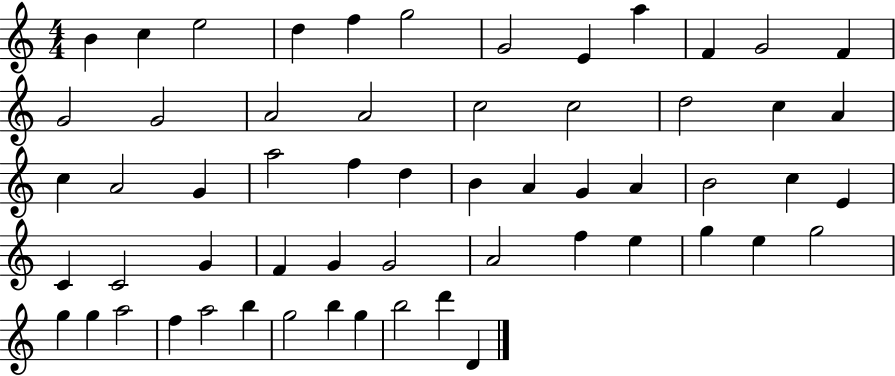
{
  \clef treble
  \numericTimeSignature
  \time 4/4
  \key c \major
  b'4 c''4 e''2 | d''4 f''4 g''2 | g'2 e'4 a''4 | f'4 g'2 f'4 | \break g'2 g'2 | a'2 a'2 | c''2 c''2 | d''2 c''4 a'4 | \break c''4 a'2 g'4 | a''2 f''4 d''4 | b'4 a'4 g'4 a'4 | b'2 c''4 e'4 | \break c'4 c'2 g'4 | f'4 g'4 g'2 | a'2 f''4 e''4 | g''4 e''4 g''2 | \break g''4 g''4 a''2 | f''4 a''2 b''4 | g''2 b''4 g''4 | b''2 d'''4 d'4 | \break \bar "|."
}